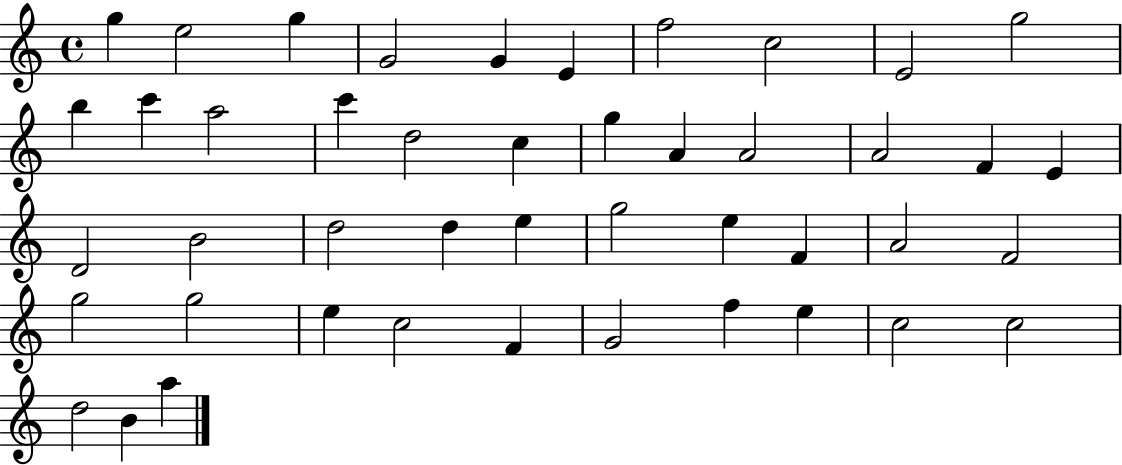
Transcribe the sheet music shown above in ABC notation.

X:1
T:
M:C
L:1/8
K:C
g2 e4 g2 | G4 G2 E2 | f4 c4 | E4 g4 |
b2 c'2 a4 | c'2 d4 c2 | g2 A2 A4 | A4 F2 E2 |
D4 B4 | d4 d2 e2 | g4 e2 F2 | A4 F4 |
g4 g4 | e2 c4 F2 | G4 f2 e2 | c4 c4 |
d4 B2 a2 |]